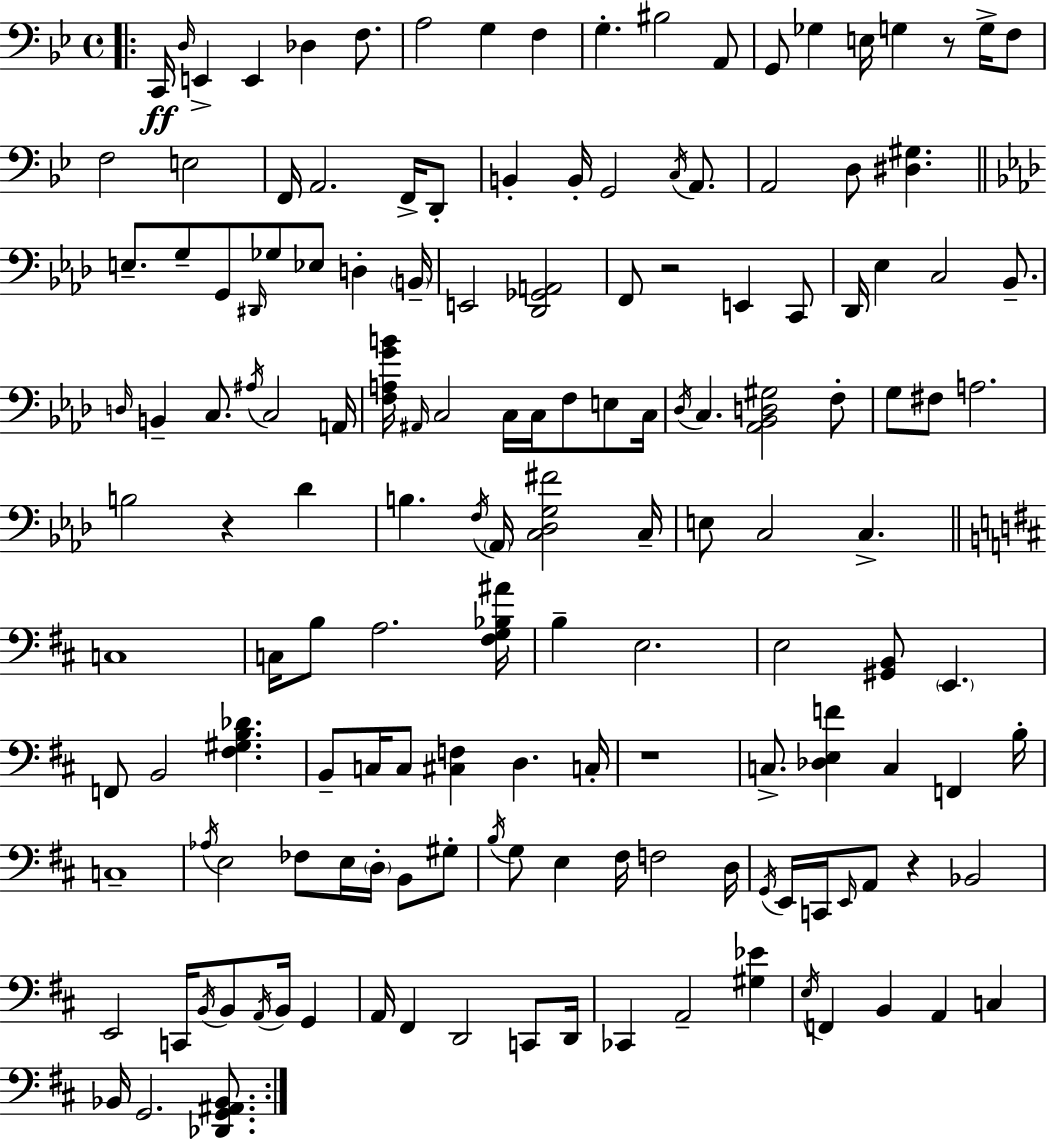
C2/s {D3/s} E2/q E2/q Db3/q F3/e. A3/h G3/q F3/q G3/q. B#3/h A2/e G2/e Gb3/q E3/s G3/q R/e G3/s F3/e F3/h E3/h F2/s A2/h. F2/s D2/e B2/q B2/s G2/h {C3/s} A2/e. A2/h D3/e [D#3,G#3]/q. E3/e. G3/e G2/e {D#2/s} Gb3/e Eb3/e D3/q B2/s E2/h [Db2,Gb2,A2]/h F2/e R/h E2/q C2/e Db2/s Eb3/q C3/h Bb2/e. {D3/s} B2/q C3/e. {A#3/s} C3/h A2/s [F3,A3,G4,B4]/s {A#2/s} C3/h C3/s C3/s F3/e E3/e C3/s {Db3/s} C3/q. [Ab2,Bb2,D3,G#3]/h F3/e G3/e F#3/e A3/h. B3/h R/q Db4/q B3/q. {F3/s} Ab2/s [C3,Db3,G3,F#4]/h C3/s E3/e C3/h C3/q. C3/w C3/s B3/e A3/h. [F#3,G3,Bb3,A#4]/s B3/q E3/h. E3/h [G#2,B2]/e E2/q. F2/e B2/h [F#3,G#3,B3,Db4]/q. B2/e C3/s C3/e [C#3,F3]/q D3/q. C3/s R/w C3/e. [Db3,E3,F4]/q C3/q F2/q B3/s C3/w {Ab3/s} E3/h Fb3/e E3/s D3/s B2/e G#3/e {B3/s} G3/e E3/q F#3/s F3/h D3/s {G2/s} E2/s C2/s {E2/s} A2/e R/q Bb2/h E2/h C2/s {B2/s} B2/e {A2/s} B2/s G2/q A2/s F#2/q D2/h C2/e D2/s Cb2/q A2/h [G#3,Eb4]/q {E3/s} F2/q B2/q A2/q C3/q Bb2/s G2/h. [Db2,G2,A#2,Bb2]/e.